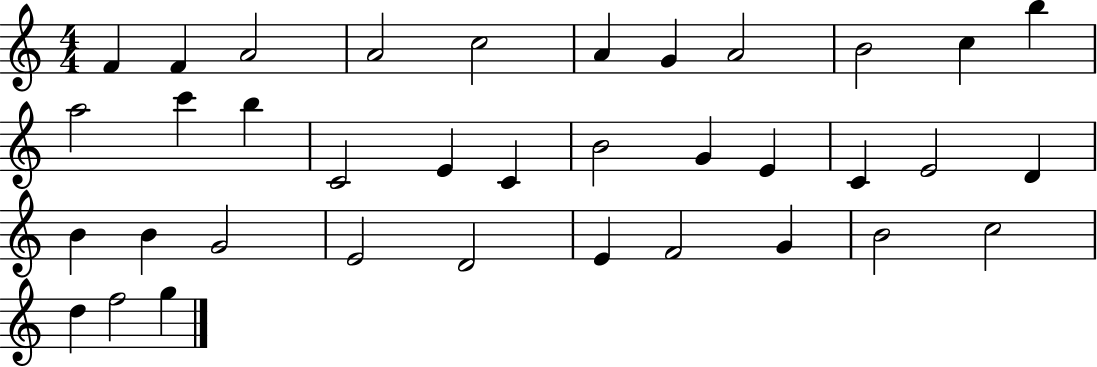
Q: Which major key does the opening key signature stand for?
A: C major